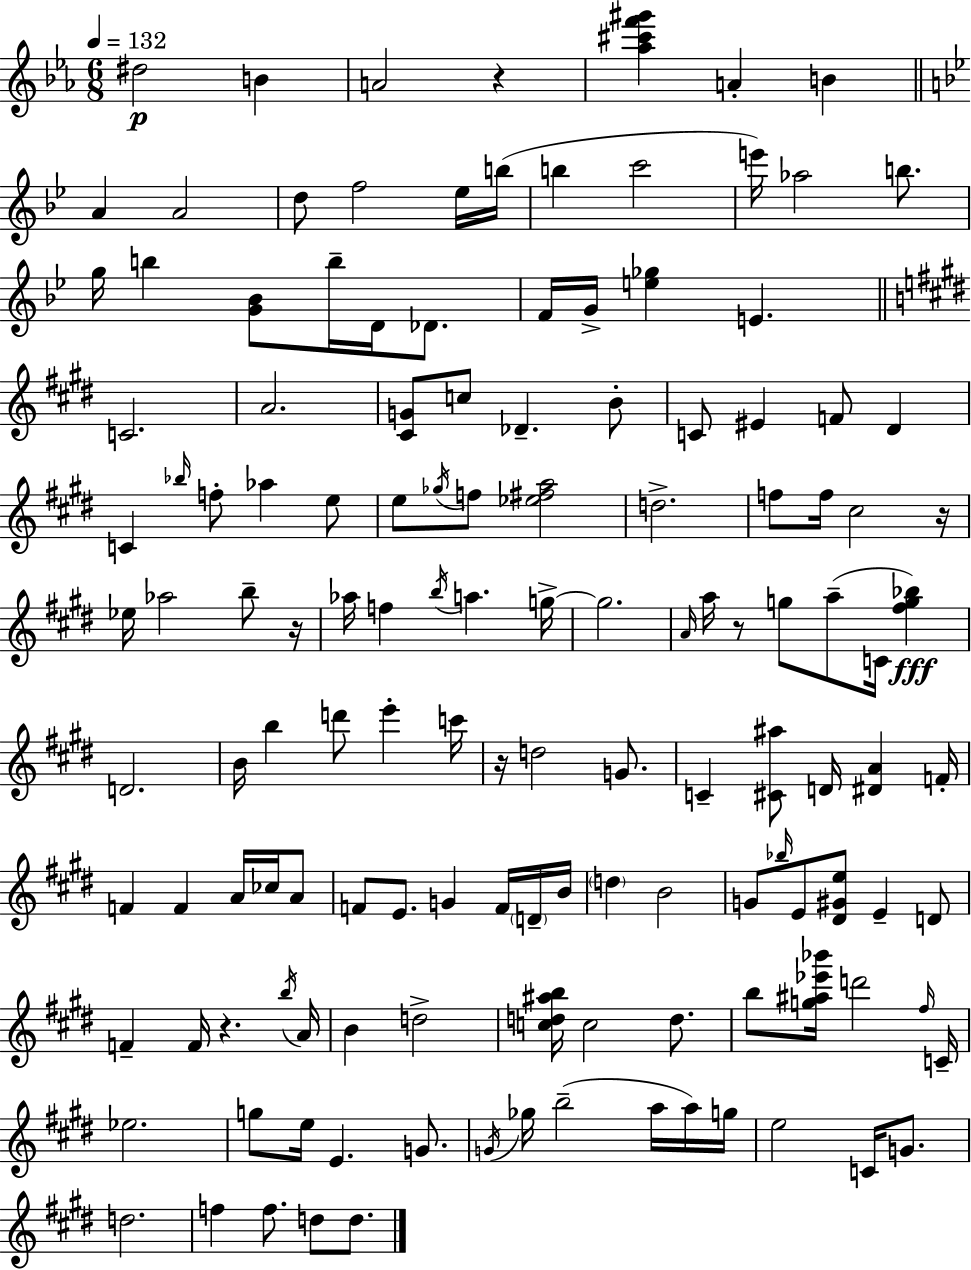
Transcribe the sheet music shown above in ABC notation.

X:1
T:
M:6/8
L:1/8
Q:1/4=132
K:Cm
!p!^d4 =B2 | =A4 z2 | [a^c'f'^g']2 .=A2 =B2 ||
K:Bb
A2 A4 | d f4 e/2 (=b/2 | =b2 c'4 | =e'/2) _a4 =b3/2 |
g/2 =b2 [G_B] !tenuto!=b/2 D/2 _D3/2 | F/2 !accent!G/2 [=e_g]2 =E3 ||
K:E
=C6 | A6 | [C=G] =c !tenuto!_D3 .B | =C ^E2 =F D2 |
=C2 {_b/2} .=f _a2 e | e {/_g/2} =f [_e^fa]4 | !accent!=d6 | =f =f/2 c4 z/2 |
_e/2 _a4 !tenuto!b z/2 | _a/2 =f2 {/b/2} =a3 !accent!=g/2- | =g6 | {A/2} a/2 z =g (!tenuto!a =C/2 !fff![f=g_b]2) |
=D6 | B/2 b2 =d' .e'2 =c'/2 | z/2 =d4 =G3/2 | !tenuto!=C2 [^C^a] =D/2 [^D=A]2 .=F/2 |
=F2 =F2 A/2 _c/2 A | =F E3/2 =G2 =F/2 !tenuto!=D/2 B/2 | =d2 B4 | =G {_b/2} E [D^Ge] !tenuto!E2 =D |
!tenuto!=F2 =F/2 z3 {/b/2} A/2 | B2 !accent!=d4 | [=c=d^ab]/2 =c4 =d3/2 | b [=g^a_e'_b']/2 =d'4 {f/2} !tenuto!=C/2 |
_e6 | =g e/2 E3 =G3/2 | {/=G/2} _g/2 (!tenuto!b4 a/2 a/2) =g/2 | e4 =C/2 =G3/2 |
=d6 | =f2 =f3/2 =d =d3/2 |]